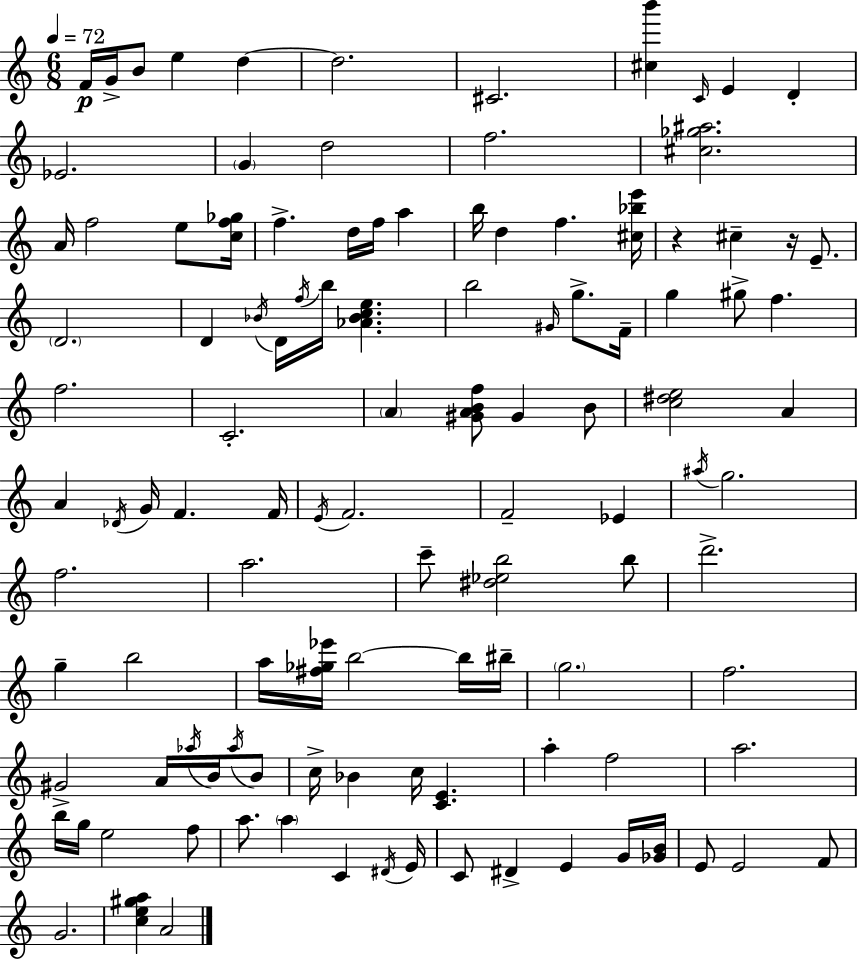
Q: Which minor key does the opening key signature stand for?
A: A minor